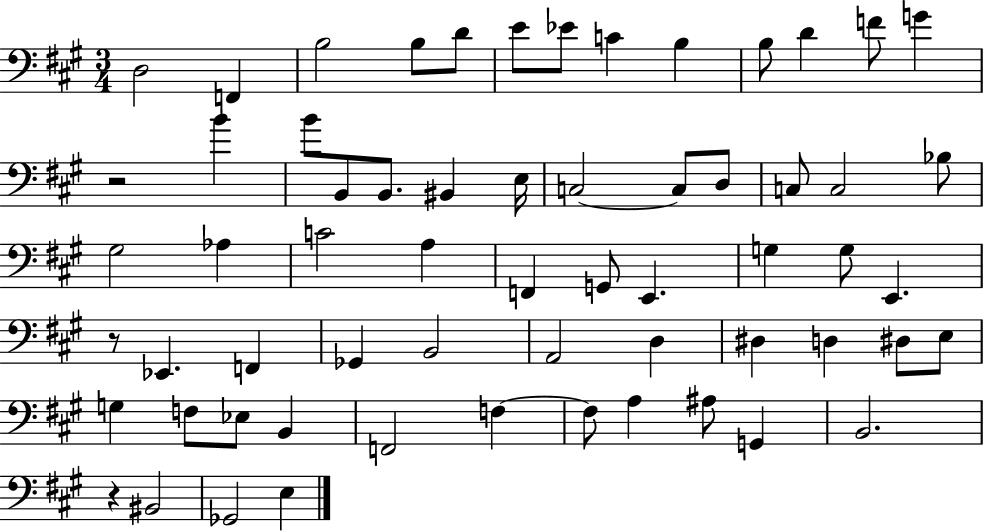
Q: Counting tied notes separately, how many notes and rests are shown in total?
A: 62